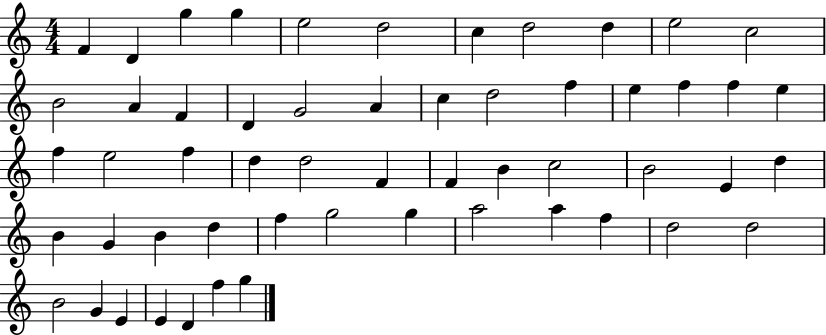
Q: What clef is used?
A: treble